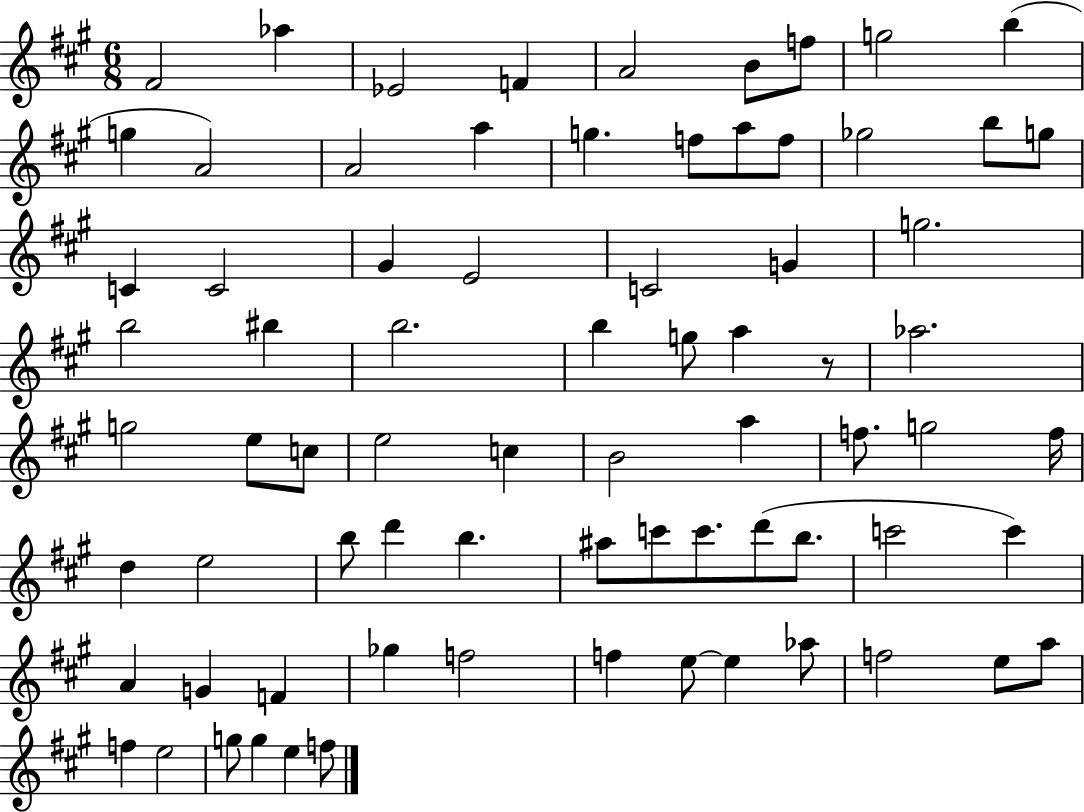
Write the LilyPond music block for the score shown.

{
  \clef treble
  \numericTimeSignature
  \time 6/8
  \key a \major
  fis'2 aes''4 | ees'2 f'4 | a'2 b'8 f''8 | g''2 b''4( | \break g''4 a'2) | a'2 a''4 | g''4. f''8 a''8 f''8 | ges''2 b''8 g''8 | \break c'4 c'2 | gis'4 e'2 | c'2 g'4 | g''2. | \break b''2 bis''4 | b''2. | b''4 g''8 a''4 r8 | aes''2. | \break g''2 e''8 c''8 | e''2 c''4 | b'2 a''4 | f''8. g''2 f''16 | \break d''4 e''2 | b''8 d'''4 b''4. | ais''8 c'''8 c'''8. d'''8( b''8. | c'''2 c'''4) | \break a'4 g'4 f'4 | ges''4 f''2 | f''4 e''8~ e''4 aes''8 | f''2 e''8 a''8 | \break f''4 e''2 | g''8 g''4 e''4 f''8 | \bar "|."
}